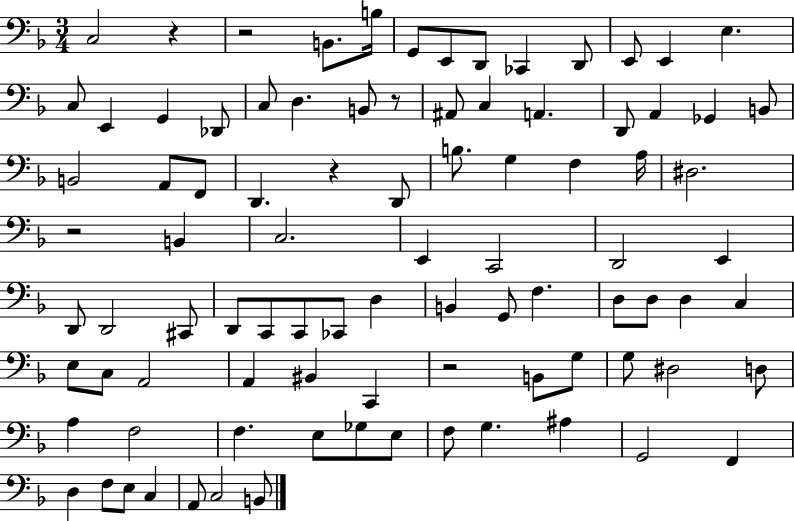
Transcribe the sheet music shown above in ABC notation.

X:1
T:
M:3/4
L:1/8
K:F clef=bass
C,4 z2 | z4 =B,,3/2 =B,/2 | G,, E,, D,, _C,,2 D,, | E,, E,,2 E,3 |
C, E,,2 G,,2 _D,, | C, D,3 =B,, z | ^A,, C,2 =A,,3 | D,, A,,2 _G,,2 =B,, |
=B,,4 A,, F,, | D,,3 z2 D,, | =B,3/2 G,2 F,2 A,/2 | ^D,6 |
z4 =B,,2 | C,6 | E,,2 C,,4 | D,,4 E,,2 |
D,, D,,4 ^C,, | D,, C,, C,, _C,, D,2 | =B,,2 G,, F,3 | D, D, D,2 C,2 |
E, C, A,,4 | A,,2 ^B,,2 C,,2 | z4 =B,, G, | G, ^D,4 =D, |
A,2 F,4 | F,3 E, _G, E, | F, G,3 ^A,2 | G,,4 F,,2 |
D,2 F, E, C,2 | A,, C,4 =B,, |]